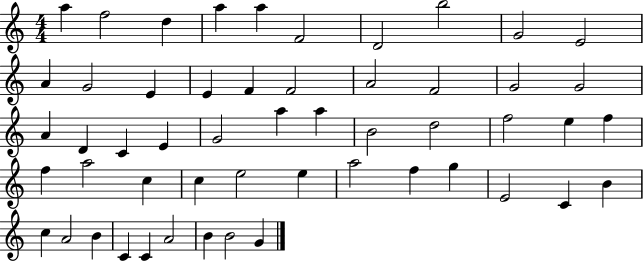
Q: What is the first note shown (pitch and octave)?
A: A5